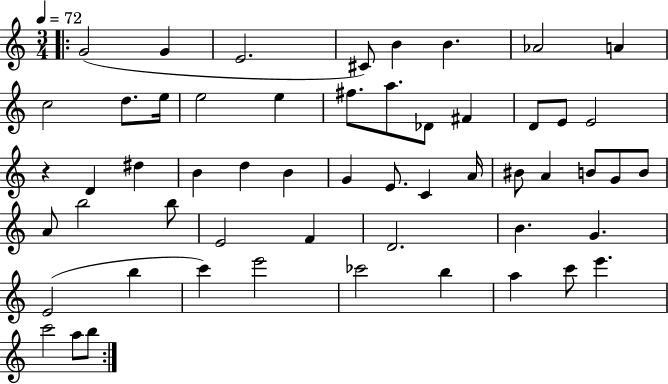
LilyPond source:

{
  \clef treble
  \numericTimeSignature
  \time 3/4
  \key c \major
  \tempo 4 = 72
  \repeat volta 2 { \bar ".|:" g'2( g'4 | e'2. | cis'8) b'4 b'4. | aes'2 a'4 | \break c''2 d''8. e''16 | e''2 e''4 | fis''8. a''8. des'8 fis'4 | d'8 e'8 e'2 | \break r4 d'4 dis''4 | b'4 d''4 b'4 | g'4 e'8. c'4 a'16 | bis'8 a'4 b'8 g'8 b'8 | \break a'8 b''2 b''8 | e'2 f'4 | d'2. | b'4. g'4. | \break e'2( b''4 | c'''4) e'''2 | ces'''2 b''4 | a''4 c'''8 e'''4. | \break c'''2 a''8 b''8 | }
}